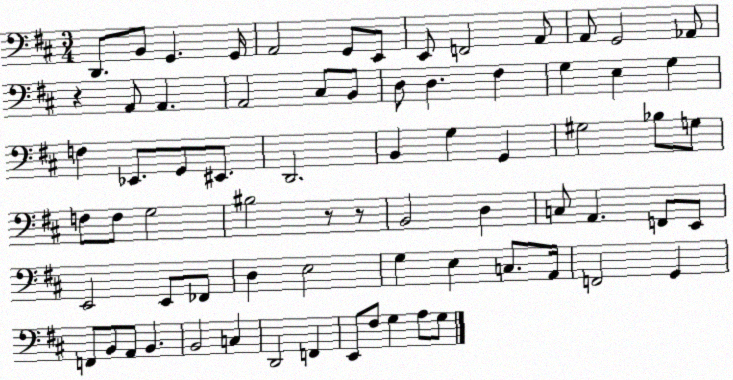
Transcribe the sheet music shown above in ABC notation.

X:1
T:
M:3/4
L:1/8
K:D clef=bass
D,,3/2 B,, G,,3 G,,/2 | A,,4 G,, E,, | E,, =F,,4 A,, | A,, G,,4 _A,, |
z2 A,, A,,3 | A,,4 C, B,, | D, D,3 F,2 | G,2 E,2 G,2 |
=F,2 _E,,3/2 G,, ^E,,3/2 | D,,6 | B,,2 G,2 G,,2 | ^G,4 _B, =G, |
=F, =F, G,4 | ^B,4 z z | B,,4 D,2 | =C, A,,3 =F,, E,, |
E,,4 E,, _F,, | D,2 E,4 | G,2 E,2 =C,3/2 A,,/2 | =F,,4 G,,2 |
=F,, B,, A,, B,,3 | B,,4 =C,2 | D,,4 =F,,2 | E,, F, G,2 A, G, |]